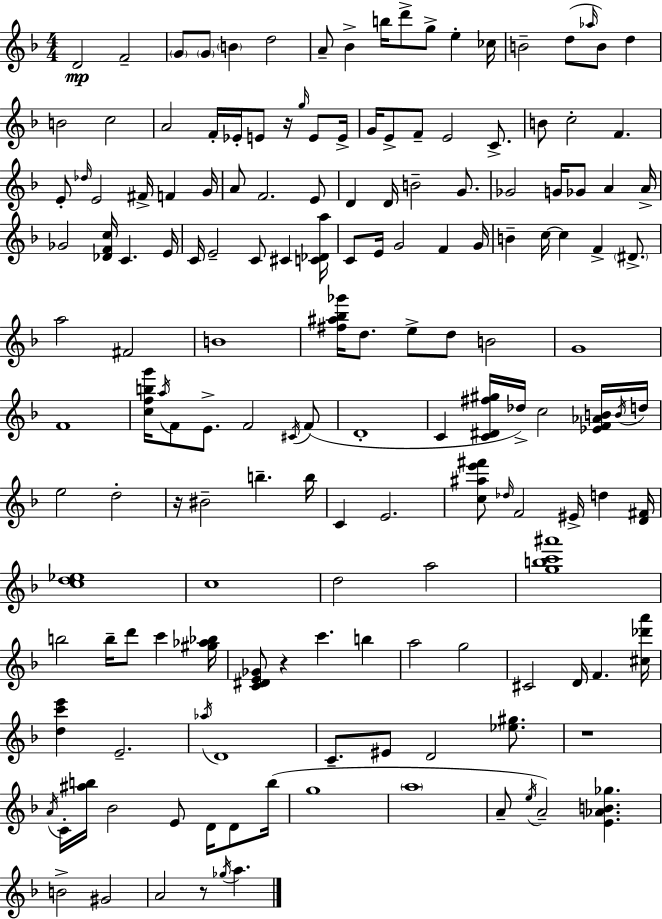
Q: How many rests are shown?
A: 5